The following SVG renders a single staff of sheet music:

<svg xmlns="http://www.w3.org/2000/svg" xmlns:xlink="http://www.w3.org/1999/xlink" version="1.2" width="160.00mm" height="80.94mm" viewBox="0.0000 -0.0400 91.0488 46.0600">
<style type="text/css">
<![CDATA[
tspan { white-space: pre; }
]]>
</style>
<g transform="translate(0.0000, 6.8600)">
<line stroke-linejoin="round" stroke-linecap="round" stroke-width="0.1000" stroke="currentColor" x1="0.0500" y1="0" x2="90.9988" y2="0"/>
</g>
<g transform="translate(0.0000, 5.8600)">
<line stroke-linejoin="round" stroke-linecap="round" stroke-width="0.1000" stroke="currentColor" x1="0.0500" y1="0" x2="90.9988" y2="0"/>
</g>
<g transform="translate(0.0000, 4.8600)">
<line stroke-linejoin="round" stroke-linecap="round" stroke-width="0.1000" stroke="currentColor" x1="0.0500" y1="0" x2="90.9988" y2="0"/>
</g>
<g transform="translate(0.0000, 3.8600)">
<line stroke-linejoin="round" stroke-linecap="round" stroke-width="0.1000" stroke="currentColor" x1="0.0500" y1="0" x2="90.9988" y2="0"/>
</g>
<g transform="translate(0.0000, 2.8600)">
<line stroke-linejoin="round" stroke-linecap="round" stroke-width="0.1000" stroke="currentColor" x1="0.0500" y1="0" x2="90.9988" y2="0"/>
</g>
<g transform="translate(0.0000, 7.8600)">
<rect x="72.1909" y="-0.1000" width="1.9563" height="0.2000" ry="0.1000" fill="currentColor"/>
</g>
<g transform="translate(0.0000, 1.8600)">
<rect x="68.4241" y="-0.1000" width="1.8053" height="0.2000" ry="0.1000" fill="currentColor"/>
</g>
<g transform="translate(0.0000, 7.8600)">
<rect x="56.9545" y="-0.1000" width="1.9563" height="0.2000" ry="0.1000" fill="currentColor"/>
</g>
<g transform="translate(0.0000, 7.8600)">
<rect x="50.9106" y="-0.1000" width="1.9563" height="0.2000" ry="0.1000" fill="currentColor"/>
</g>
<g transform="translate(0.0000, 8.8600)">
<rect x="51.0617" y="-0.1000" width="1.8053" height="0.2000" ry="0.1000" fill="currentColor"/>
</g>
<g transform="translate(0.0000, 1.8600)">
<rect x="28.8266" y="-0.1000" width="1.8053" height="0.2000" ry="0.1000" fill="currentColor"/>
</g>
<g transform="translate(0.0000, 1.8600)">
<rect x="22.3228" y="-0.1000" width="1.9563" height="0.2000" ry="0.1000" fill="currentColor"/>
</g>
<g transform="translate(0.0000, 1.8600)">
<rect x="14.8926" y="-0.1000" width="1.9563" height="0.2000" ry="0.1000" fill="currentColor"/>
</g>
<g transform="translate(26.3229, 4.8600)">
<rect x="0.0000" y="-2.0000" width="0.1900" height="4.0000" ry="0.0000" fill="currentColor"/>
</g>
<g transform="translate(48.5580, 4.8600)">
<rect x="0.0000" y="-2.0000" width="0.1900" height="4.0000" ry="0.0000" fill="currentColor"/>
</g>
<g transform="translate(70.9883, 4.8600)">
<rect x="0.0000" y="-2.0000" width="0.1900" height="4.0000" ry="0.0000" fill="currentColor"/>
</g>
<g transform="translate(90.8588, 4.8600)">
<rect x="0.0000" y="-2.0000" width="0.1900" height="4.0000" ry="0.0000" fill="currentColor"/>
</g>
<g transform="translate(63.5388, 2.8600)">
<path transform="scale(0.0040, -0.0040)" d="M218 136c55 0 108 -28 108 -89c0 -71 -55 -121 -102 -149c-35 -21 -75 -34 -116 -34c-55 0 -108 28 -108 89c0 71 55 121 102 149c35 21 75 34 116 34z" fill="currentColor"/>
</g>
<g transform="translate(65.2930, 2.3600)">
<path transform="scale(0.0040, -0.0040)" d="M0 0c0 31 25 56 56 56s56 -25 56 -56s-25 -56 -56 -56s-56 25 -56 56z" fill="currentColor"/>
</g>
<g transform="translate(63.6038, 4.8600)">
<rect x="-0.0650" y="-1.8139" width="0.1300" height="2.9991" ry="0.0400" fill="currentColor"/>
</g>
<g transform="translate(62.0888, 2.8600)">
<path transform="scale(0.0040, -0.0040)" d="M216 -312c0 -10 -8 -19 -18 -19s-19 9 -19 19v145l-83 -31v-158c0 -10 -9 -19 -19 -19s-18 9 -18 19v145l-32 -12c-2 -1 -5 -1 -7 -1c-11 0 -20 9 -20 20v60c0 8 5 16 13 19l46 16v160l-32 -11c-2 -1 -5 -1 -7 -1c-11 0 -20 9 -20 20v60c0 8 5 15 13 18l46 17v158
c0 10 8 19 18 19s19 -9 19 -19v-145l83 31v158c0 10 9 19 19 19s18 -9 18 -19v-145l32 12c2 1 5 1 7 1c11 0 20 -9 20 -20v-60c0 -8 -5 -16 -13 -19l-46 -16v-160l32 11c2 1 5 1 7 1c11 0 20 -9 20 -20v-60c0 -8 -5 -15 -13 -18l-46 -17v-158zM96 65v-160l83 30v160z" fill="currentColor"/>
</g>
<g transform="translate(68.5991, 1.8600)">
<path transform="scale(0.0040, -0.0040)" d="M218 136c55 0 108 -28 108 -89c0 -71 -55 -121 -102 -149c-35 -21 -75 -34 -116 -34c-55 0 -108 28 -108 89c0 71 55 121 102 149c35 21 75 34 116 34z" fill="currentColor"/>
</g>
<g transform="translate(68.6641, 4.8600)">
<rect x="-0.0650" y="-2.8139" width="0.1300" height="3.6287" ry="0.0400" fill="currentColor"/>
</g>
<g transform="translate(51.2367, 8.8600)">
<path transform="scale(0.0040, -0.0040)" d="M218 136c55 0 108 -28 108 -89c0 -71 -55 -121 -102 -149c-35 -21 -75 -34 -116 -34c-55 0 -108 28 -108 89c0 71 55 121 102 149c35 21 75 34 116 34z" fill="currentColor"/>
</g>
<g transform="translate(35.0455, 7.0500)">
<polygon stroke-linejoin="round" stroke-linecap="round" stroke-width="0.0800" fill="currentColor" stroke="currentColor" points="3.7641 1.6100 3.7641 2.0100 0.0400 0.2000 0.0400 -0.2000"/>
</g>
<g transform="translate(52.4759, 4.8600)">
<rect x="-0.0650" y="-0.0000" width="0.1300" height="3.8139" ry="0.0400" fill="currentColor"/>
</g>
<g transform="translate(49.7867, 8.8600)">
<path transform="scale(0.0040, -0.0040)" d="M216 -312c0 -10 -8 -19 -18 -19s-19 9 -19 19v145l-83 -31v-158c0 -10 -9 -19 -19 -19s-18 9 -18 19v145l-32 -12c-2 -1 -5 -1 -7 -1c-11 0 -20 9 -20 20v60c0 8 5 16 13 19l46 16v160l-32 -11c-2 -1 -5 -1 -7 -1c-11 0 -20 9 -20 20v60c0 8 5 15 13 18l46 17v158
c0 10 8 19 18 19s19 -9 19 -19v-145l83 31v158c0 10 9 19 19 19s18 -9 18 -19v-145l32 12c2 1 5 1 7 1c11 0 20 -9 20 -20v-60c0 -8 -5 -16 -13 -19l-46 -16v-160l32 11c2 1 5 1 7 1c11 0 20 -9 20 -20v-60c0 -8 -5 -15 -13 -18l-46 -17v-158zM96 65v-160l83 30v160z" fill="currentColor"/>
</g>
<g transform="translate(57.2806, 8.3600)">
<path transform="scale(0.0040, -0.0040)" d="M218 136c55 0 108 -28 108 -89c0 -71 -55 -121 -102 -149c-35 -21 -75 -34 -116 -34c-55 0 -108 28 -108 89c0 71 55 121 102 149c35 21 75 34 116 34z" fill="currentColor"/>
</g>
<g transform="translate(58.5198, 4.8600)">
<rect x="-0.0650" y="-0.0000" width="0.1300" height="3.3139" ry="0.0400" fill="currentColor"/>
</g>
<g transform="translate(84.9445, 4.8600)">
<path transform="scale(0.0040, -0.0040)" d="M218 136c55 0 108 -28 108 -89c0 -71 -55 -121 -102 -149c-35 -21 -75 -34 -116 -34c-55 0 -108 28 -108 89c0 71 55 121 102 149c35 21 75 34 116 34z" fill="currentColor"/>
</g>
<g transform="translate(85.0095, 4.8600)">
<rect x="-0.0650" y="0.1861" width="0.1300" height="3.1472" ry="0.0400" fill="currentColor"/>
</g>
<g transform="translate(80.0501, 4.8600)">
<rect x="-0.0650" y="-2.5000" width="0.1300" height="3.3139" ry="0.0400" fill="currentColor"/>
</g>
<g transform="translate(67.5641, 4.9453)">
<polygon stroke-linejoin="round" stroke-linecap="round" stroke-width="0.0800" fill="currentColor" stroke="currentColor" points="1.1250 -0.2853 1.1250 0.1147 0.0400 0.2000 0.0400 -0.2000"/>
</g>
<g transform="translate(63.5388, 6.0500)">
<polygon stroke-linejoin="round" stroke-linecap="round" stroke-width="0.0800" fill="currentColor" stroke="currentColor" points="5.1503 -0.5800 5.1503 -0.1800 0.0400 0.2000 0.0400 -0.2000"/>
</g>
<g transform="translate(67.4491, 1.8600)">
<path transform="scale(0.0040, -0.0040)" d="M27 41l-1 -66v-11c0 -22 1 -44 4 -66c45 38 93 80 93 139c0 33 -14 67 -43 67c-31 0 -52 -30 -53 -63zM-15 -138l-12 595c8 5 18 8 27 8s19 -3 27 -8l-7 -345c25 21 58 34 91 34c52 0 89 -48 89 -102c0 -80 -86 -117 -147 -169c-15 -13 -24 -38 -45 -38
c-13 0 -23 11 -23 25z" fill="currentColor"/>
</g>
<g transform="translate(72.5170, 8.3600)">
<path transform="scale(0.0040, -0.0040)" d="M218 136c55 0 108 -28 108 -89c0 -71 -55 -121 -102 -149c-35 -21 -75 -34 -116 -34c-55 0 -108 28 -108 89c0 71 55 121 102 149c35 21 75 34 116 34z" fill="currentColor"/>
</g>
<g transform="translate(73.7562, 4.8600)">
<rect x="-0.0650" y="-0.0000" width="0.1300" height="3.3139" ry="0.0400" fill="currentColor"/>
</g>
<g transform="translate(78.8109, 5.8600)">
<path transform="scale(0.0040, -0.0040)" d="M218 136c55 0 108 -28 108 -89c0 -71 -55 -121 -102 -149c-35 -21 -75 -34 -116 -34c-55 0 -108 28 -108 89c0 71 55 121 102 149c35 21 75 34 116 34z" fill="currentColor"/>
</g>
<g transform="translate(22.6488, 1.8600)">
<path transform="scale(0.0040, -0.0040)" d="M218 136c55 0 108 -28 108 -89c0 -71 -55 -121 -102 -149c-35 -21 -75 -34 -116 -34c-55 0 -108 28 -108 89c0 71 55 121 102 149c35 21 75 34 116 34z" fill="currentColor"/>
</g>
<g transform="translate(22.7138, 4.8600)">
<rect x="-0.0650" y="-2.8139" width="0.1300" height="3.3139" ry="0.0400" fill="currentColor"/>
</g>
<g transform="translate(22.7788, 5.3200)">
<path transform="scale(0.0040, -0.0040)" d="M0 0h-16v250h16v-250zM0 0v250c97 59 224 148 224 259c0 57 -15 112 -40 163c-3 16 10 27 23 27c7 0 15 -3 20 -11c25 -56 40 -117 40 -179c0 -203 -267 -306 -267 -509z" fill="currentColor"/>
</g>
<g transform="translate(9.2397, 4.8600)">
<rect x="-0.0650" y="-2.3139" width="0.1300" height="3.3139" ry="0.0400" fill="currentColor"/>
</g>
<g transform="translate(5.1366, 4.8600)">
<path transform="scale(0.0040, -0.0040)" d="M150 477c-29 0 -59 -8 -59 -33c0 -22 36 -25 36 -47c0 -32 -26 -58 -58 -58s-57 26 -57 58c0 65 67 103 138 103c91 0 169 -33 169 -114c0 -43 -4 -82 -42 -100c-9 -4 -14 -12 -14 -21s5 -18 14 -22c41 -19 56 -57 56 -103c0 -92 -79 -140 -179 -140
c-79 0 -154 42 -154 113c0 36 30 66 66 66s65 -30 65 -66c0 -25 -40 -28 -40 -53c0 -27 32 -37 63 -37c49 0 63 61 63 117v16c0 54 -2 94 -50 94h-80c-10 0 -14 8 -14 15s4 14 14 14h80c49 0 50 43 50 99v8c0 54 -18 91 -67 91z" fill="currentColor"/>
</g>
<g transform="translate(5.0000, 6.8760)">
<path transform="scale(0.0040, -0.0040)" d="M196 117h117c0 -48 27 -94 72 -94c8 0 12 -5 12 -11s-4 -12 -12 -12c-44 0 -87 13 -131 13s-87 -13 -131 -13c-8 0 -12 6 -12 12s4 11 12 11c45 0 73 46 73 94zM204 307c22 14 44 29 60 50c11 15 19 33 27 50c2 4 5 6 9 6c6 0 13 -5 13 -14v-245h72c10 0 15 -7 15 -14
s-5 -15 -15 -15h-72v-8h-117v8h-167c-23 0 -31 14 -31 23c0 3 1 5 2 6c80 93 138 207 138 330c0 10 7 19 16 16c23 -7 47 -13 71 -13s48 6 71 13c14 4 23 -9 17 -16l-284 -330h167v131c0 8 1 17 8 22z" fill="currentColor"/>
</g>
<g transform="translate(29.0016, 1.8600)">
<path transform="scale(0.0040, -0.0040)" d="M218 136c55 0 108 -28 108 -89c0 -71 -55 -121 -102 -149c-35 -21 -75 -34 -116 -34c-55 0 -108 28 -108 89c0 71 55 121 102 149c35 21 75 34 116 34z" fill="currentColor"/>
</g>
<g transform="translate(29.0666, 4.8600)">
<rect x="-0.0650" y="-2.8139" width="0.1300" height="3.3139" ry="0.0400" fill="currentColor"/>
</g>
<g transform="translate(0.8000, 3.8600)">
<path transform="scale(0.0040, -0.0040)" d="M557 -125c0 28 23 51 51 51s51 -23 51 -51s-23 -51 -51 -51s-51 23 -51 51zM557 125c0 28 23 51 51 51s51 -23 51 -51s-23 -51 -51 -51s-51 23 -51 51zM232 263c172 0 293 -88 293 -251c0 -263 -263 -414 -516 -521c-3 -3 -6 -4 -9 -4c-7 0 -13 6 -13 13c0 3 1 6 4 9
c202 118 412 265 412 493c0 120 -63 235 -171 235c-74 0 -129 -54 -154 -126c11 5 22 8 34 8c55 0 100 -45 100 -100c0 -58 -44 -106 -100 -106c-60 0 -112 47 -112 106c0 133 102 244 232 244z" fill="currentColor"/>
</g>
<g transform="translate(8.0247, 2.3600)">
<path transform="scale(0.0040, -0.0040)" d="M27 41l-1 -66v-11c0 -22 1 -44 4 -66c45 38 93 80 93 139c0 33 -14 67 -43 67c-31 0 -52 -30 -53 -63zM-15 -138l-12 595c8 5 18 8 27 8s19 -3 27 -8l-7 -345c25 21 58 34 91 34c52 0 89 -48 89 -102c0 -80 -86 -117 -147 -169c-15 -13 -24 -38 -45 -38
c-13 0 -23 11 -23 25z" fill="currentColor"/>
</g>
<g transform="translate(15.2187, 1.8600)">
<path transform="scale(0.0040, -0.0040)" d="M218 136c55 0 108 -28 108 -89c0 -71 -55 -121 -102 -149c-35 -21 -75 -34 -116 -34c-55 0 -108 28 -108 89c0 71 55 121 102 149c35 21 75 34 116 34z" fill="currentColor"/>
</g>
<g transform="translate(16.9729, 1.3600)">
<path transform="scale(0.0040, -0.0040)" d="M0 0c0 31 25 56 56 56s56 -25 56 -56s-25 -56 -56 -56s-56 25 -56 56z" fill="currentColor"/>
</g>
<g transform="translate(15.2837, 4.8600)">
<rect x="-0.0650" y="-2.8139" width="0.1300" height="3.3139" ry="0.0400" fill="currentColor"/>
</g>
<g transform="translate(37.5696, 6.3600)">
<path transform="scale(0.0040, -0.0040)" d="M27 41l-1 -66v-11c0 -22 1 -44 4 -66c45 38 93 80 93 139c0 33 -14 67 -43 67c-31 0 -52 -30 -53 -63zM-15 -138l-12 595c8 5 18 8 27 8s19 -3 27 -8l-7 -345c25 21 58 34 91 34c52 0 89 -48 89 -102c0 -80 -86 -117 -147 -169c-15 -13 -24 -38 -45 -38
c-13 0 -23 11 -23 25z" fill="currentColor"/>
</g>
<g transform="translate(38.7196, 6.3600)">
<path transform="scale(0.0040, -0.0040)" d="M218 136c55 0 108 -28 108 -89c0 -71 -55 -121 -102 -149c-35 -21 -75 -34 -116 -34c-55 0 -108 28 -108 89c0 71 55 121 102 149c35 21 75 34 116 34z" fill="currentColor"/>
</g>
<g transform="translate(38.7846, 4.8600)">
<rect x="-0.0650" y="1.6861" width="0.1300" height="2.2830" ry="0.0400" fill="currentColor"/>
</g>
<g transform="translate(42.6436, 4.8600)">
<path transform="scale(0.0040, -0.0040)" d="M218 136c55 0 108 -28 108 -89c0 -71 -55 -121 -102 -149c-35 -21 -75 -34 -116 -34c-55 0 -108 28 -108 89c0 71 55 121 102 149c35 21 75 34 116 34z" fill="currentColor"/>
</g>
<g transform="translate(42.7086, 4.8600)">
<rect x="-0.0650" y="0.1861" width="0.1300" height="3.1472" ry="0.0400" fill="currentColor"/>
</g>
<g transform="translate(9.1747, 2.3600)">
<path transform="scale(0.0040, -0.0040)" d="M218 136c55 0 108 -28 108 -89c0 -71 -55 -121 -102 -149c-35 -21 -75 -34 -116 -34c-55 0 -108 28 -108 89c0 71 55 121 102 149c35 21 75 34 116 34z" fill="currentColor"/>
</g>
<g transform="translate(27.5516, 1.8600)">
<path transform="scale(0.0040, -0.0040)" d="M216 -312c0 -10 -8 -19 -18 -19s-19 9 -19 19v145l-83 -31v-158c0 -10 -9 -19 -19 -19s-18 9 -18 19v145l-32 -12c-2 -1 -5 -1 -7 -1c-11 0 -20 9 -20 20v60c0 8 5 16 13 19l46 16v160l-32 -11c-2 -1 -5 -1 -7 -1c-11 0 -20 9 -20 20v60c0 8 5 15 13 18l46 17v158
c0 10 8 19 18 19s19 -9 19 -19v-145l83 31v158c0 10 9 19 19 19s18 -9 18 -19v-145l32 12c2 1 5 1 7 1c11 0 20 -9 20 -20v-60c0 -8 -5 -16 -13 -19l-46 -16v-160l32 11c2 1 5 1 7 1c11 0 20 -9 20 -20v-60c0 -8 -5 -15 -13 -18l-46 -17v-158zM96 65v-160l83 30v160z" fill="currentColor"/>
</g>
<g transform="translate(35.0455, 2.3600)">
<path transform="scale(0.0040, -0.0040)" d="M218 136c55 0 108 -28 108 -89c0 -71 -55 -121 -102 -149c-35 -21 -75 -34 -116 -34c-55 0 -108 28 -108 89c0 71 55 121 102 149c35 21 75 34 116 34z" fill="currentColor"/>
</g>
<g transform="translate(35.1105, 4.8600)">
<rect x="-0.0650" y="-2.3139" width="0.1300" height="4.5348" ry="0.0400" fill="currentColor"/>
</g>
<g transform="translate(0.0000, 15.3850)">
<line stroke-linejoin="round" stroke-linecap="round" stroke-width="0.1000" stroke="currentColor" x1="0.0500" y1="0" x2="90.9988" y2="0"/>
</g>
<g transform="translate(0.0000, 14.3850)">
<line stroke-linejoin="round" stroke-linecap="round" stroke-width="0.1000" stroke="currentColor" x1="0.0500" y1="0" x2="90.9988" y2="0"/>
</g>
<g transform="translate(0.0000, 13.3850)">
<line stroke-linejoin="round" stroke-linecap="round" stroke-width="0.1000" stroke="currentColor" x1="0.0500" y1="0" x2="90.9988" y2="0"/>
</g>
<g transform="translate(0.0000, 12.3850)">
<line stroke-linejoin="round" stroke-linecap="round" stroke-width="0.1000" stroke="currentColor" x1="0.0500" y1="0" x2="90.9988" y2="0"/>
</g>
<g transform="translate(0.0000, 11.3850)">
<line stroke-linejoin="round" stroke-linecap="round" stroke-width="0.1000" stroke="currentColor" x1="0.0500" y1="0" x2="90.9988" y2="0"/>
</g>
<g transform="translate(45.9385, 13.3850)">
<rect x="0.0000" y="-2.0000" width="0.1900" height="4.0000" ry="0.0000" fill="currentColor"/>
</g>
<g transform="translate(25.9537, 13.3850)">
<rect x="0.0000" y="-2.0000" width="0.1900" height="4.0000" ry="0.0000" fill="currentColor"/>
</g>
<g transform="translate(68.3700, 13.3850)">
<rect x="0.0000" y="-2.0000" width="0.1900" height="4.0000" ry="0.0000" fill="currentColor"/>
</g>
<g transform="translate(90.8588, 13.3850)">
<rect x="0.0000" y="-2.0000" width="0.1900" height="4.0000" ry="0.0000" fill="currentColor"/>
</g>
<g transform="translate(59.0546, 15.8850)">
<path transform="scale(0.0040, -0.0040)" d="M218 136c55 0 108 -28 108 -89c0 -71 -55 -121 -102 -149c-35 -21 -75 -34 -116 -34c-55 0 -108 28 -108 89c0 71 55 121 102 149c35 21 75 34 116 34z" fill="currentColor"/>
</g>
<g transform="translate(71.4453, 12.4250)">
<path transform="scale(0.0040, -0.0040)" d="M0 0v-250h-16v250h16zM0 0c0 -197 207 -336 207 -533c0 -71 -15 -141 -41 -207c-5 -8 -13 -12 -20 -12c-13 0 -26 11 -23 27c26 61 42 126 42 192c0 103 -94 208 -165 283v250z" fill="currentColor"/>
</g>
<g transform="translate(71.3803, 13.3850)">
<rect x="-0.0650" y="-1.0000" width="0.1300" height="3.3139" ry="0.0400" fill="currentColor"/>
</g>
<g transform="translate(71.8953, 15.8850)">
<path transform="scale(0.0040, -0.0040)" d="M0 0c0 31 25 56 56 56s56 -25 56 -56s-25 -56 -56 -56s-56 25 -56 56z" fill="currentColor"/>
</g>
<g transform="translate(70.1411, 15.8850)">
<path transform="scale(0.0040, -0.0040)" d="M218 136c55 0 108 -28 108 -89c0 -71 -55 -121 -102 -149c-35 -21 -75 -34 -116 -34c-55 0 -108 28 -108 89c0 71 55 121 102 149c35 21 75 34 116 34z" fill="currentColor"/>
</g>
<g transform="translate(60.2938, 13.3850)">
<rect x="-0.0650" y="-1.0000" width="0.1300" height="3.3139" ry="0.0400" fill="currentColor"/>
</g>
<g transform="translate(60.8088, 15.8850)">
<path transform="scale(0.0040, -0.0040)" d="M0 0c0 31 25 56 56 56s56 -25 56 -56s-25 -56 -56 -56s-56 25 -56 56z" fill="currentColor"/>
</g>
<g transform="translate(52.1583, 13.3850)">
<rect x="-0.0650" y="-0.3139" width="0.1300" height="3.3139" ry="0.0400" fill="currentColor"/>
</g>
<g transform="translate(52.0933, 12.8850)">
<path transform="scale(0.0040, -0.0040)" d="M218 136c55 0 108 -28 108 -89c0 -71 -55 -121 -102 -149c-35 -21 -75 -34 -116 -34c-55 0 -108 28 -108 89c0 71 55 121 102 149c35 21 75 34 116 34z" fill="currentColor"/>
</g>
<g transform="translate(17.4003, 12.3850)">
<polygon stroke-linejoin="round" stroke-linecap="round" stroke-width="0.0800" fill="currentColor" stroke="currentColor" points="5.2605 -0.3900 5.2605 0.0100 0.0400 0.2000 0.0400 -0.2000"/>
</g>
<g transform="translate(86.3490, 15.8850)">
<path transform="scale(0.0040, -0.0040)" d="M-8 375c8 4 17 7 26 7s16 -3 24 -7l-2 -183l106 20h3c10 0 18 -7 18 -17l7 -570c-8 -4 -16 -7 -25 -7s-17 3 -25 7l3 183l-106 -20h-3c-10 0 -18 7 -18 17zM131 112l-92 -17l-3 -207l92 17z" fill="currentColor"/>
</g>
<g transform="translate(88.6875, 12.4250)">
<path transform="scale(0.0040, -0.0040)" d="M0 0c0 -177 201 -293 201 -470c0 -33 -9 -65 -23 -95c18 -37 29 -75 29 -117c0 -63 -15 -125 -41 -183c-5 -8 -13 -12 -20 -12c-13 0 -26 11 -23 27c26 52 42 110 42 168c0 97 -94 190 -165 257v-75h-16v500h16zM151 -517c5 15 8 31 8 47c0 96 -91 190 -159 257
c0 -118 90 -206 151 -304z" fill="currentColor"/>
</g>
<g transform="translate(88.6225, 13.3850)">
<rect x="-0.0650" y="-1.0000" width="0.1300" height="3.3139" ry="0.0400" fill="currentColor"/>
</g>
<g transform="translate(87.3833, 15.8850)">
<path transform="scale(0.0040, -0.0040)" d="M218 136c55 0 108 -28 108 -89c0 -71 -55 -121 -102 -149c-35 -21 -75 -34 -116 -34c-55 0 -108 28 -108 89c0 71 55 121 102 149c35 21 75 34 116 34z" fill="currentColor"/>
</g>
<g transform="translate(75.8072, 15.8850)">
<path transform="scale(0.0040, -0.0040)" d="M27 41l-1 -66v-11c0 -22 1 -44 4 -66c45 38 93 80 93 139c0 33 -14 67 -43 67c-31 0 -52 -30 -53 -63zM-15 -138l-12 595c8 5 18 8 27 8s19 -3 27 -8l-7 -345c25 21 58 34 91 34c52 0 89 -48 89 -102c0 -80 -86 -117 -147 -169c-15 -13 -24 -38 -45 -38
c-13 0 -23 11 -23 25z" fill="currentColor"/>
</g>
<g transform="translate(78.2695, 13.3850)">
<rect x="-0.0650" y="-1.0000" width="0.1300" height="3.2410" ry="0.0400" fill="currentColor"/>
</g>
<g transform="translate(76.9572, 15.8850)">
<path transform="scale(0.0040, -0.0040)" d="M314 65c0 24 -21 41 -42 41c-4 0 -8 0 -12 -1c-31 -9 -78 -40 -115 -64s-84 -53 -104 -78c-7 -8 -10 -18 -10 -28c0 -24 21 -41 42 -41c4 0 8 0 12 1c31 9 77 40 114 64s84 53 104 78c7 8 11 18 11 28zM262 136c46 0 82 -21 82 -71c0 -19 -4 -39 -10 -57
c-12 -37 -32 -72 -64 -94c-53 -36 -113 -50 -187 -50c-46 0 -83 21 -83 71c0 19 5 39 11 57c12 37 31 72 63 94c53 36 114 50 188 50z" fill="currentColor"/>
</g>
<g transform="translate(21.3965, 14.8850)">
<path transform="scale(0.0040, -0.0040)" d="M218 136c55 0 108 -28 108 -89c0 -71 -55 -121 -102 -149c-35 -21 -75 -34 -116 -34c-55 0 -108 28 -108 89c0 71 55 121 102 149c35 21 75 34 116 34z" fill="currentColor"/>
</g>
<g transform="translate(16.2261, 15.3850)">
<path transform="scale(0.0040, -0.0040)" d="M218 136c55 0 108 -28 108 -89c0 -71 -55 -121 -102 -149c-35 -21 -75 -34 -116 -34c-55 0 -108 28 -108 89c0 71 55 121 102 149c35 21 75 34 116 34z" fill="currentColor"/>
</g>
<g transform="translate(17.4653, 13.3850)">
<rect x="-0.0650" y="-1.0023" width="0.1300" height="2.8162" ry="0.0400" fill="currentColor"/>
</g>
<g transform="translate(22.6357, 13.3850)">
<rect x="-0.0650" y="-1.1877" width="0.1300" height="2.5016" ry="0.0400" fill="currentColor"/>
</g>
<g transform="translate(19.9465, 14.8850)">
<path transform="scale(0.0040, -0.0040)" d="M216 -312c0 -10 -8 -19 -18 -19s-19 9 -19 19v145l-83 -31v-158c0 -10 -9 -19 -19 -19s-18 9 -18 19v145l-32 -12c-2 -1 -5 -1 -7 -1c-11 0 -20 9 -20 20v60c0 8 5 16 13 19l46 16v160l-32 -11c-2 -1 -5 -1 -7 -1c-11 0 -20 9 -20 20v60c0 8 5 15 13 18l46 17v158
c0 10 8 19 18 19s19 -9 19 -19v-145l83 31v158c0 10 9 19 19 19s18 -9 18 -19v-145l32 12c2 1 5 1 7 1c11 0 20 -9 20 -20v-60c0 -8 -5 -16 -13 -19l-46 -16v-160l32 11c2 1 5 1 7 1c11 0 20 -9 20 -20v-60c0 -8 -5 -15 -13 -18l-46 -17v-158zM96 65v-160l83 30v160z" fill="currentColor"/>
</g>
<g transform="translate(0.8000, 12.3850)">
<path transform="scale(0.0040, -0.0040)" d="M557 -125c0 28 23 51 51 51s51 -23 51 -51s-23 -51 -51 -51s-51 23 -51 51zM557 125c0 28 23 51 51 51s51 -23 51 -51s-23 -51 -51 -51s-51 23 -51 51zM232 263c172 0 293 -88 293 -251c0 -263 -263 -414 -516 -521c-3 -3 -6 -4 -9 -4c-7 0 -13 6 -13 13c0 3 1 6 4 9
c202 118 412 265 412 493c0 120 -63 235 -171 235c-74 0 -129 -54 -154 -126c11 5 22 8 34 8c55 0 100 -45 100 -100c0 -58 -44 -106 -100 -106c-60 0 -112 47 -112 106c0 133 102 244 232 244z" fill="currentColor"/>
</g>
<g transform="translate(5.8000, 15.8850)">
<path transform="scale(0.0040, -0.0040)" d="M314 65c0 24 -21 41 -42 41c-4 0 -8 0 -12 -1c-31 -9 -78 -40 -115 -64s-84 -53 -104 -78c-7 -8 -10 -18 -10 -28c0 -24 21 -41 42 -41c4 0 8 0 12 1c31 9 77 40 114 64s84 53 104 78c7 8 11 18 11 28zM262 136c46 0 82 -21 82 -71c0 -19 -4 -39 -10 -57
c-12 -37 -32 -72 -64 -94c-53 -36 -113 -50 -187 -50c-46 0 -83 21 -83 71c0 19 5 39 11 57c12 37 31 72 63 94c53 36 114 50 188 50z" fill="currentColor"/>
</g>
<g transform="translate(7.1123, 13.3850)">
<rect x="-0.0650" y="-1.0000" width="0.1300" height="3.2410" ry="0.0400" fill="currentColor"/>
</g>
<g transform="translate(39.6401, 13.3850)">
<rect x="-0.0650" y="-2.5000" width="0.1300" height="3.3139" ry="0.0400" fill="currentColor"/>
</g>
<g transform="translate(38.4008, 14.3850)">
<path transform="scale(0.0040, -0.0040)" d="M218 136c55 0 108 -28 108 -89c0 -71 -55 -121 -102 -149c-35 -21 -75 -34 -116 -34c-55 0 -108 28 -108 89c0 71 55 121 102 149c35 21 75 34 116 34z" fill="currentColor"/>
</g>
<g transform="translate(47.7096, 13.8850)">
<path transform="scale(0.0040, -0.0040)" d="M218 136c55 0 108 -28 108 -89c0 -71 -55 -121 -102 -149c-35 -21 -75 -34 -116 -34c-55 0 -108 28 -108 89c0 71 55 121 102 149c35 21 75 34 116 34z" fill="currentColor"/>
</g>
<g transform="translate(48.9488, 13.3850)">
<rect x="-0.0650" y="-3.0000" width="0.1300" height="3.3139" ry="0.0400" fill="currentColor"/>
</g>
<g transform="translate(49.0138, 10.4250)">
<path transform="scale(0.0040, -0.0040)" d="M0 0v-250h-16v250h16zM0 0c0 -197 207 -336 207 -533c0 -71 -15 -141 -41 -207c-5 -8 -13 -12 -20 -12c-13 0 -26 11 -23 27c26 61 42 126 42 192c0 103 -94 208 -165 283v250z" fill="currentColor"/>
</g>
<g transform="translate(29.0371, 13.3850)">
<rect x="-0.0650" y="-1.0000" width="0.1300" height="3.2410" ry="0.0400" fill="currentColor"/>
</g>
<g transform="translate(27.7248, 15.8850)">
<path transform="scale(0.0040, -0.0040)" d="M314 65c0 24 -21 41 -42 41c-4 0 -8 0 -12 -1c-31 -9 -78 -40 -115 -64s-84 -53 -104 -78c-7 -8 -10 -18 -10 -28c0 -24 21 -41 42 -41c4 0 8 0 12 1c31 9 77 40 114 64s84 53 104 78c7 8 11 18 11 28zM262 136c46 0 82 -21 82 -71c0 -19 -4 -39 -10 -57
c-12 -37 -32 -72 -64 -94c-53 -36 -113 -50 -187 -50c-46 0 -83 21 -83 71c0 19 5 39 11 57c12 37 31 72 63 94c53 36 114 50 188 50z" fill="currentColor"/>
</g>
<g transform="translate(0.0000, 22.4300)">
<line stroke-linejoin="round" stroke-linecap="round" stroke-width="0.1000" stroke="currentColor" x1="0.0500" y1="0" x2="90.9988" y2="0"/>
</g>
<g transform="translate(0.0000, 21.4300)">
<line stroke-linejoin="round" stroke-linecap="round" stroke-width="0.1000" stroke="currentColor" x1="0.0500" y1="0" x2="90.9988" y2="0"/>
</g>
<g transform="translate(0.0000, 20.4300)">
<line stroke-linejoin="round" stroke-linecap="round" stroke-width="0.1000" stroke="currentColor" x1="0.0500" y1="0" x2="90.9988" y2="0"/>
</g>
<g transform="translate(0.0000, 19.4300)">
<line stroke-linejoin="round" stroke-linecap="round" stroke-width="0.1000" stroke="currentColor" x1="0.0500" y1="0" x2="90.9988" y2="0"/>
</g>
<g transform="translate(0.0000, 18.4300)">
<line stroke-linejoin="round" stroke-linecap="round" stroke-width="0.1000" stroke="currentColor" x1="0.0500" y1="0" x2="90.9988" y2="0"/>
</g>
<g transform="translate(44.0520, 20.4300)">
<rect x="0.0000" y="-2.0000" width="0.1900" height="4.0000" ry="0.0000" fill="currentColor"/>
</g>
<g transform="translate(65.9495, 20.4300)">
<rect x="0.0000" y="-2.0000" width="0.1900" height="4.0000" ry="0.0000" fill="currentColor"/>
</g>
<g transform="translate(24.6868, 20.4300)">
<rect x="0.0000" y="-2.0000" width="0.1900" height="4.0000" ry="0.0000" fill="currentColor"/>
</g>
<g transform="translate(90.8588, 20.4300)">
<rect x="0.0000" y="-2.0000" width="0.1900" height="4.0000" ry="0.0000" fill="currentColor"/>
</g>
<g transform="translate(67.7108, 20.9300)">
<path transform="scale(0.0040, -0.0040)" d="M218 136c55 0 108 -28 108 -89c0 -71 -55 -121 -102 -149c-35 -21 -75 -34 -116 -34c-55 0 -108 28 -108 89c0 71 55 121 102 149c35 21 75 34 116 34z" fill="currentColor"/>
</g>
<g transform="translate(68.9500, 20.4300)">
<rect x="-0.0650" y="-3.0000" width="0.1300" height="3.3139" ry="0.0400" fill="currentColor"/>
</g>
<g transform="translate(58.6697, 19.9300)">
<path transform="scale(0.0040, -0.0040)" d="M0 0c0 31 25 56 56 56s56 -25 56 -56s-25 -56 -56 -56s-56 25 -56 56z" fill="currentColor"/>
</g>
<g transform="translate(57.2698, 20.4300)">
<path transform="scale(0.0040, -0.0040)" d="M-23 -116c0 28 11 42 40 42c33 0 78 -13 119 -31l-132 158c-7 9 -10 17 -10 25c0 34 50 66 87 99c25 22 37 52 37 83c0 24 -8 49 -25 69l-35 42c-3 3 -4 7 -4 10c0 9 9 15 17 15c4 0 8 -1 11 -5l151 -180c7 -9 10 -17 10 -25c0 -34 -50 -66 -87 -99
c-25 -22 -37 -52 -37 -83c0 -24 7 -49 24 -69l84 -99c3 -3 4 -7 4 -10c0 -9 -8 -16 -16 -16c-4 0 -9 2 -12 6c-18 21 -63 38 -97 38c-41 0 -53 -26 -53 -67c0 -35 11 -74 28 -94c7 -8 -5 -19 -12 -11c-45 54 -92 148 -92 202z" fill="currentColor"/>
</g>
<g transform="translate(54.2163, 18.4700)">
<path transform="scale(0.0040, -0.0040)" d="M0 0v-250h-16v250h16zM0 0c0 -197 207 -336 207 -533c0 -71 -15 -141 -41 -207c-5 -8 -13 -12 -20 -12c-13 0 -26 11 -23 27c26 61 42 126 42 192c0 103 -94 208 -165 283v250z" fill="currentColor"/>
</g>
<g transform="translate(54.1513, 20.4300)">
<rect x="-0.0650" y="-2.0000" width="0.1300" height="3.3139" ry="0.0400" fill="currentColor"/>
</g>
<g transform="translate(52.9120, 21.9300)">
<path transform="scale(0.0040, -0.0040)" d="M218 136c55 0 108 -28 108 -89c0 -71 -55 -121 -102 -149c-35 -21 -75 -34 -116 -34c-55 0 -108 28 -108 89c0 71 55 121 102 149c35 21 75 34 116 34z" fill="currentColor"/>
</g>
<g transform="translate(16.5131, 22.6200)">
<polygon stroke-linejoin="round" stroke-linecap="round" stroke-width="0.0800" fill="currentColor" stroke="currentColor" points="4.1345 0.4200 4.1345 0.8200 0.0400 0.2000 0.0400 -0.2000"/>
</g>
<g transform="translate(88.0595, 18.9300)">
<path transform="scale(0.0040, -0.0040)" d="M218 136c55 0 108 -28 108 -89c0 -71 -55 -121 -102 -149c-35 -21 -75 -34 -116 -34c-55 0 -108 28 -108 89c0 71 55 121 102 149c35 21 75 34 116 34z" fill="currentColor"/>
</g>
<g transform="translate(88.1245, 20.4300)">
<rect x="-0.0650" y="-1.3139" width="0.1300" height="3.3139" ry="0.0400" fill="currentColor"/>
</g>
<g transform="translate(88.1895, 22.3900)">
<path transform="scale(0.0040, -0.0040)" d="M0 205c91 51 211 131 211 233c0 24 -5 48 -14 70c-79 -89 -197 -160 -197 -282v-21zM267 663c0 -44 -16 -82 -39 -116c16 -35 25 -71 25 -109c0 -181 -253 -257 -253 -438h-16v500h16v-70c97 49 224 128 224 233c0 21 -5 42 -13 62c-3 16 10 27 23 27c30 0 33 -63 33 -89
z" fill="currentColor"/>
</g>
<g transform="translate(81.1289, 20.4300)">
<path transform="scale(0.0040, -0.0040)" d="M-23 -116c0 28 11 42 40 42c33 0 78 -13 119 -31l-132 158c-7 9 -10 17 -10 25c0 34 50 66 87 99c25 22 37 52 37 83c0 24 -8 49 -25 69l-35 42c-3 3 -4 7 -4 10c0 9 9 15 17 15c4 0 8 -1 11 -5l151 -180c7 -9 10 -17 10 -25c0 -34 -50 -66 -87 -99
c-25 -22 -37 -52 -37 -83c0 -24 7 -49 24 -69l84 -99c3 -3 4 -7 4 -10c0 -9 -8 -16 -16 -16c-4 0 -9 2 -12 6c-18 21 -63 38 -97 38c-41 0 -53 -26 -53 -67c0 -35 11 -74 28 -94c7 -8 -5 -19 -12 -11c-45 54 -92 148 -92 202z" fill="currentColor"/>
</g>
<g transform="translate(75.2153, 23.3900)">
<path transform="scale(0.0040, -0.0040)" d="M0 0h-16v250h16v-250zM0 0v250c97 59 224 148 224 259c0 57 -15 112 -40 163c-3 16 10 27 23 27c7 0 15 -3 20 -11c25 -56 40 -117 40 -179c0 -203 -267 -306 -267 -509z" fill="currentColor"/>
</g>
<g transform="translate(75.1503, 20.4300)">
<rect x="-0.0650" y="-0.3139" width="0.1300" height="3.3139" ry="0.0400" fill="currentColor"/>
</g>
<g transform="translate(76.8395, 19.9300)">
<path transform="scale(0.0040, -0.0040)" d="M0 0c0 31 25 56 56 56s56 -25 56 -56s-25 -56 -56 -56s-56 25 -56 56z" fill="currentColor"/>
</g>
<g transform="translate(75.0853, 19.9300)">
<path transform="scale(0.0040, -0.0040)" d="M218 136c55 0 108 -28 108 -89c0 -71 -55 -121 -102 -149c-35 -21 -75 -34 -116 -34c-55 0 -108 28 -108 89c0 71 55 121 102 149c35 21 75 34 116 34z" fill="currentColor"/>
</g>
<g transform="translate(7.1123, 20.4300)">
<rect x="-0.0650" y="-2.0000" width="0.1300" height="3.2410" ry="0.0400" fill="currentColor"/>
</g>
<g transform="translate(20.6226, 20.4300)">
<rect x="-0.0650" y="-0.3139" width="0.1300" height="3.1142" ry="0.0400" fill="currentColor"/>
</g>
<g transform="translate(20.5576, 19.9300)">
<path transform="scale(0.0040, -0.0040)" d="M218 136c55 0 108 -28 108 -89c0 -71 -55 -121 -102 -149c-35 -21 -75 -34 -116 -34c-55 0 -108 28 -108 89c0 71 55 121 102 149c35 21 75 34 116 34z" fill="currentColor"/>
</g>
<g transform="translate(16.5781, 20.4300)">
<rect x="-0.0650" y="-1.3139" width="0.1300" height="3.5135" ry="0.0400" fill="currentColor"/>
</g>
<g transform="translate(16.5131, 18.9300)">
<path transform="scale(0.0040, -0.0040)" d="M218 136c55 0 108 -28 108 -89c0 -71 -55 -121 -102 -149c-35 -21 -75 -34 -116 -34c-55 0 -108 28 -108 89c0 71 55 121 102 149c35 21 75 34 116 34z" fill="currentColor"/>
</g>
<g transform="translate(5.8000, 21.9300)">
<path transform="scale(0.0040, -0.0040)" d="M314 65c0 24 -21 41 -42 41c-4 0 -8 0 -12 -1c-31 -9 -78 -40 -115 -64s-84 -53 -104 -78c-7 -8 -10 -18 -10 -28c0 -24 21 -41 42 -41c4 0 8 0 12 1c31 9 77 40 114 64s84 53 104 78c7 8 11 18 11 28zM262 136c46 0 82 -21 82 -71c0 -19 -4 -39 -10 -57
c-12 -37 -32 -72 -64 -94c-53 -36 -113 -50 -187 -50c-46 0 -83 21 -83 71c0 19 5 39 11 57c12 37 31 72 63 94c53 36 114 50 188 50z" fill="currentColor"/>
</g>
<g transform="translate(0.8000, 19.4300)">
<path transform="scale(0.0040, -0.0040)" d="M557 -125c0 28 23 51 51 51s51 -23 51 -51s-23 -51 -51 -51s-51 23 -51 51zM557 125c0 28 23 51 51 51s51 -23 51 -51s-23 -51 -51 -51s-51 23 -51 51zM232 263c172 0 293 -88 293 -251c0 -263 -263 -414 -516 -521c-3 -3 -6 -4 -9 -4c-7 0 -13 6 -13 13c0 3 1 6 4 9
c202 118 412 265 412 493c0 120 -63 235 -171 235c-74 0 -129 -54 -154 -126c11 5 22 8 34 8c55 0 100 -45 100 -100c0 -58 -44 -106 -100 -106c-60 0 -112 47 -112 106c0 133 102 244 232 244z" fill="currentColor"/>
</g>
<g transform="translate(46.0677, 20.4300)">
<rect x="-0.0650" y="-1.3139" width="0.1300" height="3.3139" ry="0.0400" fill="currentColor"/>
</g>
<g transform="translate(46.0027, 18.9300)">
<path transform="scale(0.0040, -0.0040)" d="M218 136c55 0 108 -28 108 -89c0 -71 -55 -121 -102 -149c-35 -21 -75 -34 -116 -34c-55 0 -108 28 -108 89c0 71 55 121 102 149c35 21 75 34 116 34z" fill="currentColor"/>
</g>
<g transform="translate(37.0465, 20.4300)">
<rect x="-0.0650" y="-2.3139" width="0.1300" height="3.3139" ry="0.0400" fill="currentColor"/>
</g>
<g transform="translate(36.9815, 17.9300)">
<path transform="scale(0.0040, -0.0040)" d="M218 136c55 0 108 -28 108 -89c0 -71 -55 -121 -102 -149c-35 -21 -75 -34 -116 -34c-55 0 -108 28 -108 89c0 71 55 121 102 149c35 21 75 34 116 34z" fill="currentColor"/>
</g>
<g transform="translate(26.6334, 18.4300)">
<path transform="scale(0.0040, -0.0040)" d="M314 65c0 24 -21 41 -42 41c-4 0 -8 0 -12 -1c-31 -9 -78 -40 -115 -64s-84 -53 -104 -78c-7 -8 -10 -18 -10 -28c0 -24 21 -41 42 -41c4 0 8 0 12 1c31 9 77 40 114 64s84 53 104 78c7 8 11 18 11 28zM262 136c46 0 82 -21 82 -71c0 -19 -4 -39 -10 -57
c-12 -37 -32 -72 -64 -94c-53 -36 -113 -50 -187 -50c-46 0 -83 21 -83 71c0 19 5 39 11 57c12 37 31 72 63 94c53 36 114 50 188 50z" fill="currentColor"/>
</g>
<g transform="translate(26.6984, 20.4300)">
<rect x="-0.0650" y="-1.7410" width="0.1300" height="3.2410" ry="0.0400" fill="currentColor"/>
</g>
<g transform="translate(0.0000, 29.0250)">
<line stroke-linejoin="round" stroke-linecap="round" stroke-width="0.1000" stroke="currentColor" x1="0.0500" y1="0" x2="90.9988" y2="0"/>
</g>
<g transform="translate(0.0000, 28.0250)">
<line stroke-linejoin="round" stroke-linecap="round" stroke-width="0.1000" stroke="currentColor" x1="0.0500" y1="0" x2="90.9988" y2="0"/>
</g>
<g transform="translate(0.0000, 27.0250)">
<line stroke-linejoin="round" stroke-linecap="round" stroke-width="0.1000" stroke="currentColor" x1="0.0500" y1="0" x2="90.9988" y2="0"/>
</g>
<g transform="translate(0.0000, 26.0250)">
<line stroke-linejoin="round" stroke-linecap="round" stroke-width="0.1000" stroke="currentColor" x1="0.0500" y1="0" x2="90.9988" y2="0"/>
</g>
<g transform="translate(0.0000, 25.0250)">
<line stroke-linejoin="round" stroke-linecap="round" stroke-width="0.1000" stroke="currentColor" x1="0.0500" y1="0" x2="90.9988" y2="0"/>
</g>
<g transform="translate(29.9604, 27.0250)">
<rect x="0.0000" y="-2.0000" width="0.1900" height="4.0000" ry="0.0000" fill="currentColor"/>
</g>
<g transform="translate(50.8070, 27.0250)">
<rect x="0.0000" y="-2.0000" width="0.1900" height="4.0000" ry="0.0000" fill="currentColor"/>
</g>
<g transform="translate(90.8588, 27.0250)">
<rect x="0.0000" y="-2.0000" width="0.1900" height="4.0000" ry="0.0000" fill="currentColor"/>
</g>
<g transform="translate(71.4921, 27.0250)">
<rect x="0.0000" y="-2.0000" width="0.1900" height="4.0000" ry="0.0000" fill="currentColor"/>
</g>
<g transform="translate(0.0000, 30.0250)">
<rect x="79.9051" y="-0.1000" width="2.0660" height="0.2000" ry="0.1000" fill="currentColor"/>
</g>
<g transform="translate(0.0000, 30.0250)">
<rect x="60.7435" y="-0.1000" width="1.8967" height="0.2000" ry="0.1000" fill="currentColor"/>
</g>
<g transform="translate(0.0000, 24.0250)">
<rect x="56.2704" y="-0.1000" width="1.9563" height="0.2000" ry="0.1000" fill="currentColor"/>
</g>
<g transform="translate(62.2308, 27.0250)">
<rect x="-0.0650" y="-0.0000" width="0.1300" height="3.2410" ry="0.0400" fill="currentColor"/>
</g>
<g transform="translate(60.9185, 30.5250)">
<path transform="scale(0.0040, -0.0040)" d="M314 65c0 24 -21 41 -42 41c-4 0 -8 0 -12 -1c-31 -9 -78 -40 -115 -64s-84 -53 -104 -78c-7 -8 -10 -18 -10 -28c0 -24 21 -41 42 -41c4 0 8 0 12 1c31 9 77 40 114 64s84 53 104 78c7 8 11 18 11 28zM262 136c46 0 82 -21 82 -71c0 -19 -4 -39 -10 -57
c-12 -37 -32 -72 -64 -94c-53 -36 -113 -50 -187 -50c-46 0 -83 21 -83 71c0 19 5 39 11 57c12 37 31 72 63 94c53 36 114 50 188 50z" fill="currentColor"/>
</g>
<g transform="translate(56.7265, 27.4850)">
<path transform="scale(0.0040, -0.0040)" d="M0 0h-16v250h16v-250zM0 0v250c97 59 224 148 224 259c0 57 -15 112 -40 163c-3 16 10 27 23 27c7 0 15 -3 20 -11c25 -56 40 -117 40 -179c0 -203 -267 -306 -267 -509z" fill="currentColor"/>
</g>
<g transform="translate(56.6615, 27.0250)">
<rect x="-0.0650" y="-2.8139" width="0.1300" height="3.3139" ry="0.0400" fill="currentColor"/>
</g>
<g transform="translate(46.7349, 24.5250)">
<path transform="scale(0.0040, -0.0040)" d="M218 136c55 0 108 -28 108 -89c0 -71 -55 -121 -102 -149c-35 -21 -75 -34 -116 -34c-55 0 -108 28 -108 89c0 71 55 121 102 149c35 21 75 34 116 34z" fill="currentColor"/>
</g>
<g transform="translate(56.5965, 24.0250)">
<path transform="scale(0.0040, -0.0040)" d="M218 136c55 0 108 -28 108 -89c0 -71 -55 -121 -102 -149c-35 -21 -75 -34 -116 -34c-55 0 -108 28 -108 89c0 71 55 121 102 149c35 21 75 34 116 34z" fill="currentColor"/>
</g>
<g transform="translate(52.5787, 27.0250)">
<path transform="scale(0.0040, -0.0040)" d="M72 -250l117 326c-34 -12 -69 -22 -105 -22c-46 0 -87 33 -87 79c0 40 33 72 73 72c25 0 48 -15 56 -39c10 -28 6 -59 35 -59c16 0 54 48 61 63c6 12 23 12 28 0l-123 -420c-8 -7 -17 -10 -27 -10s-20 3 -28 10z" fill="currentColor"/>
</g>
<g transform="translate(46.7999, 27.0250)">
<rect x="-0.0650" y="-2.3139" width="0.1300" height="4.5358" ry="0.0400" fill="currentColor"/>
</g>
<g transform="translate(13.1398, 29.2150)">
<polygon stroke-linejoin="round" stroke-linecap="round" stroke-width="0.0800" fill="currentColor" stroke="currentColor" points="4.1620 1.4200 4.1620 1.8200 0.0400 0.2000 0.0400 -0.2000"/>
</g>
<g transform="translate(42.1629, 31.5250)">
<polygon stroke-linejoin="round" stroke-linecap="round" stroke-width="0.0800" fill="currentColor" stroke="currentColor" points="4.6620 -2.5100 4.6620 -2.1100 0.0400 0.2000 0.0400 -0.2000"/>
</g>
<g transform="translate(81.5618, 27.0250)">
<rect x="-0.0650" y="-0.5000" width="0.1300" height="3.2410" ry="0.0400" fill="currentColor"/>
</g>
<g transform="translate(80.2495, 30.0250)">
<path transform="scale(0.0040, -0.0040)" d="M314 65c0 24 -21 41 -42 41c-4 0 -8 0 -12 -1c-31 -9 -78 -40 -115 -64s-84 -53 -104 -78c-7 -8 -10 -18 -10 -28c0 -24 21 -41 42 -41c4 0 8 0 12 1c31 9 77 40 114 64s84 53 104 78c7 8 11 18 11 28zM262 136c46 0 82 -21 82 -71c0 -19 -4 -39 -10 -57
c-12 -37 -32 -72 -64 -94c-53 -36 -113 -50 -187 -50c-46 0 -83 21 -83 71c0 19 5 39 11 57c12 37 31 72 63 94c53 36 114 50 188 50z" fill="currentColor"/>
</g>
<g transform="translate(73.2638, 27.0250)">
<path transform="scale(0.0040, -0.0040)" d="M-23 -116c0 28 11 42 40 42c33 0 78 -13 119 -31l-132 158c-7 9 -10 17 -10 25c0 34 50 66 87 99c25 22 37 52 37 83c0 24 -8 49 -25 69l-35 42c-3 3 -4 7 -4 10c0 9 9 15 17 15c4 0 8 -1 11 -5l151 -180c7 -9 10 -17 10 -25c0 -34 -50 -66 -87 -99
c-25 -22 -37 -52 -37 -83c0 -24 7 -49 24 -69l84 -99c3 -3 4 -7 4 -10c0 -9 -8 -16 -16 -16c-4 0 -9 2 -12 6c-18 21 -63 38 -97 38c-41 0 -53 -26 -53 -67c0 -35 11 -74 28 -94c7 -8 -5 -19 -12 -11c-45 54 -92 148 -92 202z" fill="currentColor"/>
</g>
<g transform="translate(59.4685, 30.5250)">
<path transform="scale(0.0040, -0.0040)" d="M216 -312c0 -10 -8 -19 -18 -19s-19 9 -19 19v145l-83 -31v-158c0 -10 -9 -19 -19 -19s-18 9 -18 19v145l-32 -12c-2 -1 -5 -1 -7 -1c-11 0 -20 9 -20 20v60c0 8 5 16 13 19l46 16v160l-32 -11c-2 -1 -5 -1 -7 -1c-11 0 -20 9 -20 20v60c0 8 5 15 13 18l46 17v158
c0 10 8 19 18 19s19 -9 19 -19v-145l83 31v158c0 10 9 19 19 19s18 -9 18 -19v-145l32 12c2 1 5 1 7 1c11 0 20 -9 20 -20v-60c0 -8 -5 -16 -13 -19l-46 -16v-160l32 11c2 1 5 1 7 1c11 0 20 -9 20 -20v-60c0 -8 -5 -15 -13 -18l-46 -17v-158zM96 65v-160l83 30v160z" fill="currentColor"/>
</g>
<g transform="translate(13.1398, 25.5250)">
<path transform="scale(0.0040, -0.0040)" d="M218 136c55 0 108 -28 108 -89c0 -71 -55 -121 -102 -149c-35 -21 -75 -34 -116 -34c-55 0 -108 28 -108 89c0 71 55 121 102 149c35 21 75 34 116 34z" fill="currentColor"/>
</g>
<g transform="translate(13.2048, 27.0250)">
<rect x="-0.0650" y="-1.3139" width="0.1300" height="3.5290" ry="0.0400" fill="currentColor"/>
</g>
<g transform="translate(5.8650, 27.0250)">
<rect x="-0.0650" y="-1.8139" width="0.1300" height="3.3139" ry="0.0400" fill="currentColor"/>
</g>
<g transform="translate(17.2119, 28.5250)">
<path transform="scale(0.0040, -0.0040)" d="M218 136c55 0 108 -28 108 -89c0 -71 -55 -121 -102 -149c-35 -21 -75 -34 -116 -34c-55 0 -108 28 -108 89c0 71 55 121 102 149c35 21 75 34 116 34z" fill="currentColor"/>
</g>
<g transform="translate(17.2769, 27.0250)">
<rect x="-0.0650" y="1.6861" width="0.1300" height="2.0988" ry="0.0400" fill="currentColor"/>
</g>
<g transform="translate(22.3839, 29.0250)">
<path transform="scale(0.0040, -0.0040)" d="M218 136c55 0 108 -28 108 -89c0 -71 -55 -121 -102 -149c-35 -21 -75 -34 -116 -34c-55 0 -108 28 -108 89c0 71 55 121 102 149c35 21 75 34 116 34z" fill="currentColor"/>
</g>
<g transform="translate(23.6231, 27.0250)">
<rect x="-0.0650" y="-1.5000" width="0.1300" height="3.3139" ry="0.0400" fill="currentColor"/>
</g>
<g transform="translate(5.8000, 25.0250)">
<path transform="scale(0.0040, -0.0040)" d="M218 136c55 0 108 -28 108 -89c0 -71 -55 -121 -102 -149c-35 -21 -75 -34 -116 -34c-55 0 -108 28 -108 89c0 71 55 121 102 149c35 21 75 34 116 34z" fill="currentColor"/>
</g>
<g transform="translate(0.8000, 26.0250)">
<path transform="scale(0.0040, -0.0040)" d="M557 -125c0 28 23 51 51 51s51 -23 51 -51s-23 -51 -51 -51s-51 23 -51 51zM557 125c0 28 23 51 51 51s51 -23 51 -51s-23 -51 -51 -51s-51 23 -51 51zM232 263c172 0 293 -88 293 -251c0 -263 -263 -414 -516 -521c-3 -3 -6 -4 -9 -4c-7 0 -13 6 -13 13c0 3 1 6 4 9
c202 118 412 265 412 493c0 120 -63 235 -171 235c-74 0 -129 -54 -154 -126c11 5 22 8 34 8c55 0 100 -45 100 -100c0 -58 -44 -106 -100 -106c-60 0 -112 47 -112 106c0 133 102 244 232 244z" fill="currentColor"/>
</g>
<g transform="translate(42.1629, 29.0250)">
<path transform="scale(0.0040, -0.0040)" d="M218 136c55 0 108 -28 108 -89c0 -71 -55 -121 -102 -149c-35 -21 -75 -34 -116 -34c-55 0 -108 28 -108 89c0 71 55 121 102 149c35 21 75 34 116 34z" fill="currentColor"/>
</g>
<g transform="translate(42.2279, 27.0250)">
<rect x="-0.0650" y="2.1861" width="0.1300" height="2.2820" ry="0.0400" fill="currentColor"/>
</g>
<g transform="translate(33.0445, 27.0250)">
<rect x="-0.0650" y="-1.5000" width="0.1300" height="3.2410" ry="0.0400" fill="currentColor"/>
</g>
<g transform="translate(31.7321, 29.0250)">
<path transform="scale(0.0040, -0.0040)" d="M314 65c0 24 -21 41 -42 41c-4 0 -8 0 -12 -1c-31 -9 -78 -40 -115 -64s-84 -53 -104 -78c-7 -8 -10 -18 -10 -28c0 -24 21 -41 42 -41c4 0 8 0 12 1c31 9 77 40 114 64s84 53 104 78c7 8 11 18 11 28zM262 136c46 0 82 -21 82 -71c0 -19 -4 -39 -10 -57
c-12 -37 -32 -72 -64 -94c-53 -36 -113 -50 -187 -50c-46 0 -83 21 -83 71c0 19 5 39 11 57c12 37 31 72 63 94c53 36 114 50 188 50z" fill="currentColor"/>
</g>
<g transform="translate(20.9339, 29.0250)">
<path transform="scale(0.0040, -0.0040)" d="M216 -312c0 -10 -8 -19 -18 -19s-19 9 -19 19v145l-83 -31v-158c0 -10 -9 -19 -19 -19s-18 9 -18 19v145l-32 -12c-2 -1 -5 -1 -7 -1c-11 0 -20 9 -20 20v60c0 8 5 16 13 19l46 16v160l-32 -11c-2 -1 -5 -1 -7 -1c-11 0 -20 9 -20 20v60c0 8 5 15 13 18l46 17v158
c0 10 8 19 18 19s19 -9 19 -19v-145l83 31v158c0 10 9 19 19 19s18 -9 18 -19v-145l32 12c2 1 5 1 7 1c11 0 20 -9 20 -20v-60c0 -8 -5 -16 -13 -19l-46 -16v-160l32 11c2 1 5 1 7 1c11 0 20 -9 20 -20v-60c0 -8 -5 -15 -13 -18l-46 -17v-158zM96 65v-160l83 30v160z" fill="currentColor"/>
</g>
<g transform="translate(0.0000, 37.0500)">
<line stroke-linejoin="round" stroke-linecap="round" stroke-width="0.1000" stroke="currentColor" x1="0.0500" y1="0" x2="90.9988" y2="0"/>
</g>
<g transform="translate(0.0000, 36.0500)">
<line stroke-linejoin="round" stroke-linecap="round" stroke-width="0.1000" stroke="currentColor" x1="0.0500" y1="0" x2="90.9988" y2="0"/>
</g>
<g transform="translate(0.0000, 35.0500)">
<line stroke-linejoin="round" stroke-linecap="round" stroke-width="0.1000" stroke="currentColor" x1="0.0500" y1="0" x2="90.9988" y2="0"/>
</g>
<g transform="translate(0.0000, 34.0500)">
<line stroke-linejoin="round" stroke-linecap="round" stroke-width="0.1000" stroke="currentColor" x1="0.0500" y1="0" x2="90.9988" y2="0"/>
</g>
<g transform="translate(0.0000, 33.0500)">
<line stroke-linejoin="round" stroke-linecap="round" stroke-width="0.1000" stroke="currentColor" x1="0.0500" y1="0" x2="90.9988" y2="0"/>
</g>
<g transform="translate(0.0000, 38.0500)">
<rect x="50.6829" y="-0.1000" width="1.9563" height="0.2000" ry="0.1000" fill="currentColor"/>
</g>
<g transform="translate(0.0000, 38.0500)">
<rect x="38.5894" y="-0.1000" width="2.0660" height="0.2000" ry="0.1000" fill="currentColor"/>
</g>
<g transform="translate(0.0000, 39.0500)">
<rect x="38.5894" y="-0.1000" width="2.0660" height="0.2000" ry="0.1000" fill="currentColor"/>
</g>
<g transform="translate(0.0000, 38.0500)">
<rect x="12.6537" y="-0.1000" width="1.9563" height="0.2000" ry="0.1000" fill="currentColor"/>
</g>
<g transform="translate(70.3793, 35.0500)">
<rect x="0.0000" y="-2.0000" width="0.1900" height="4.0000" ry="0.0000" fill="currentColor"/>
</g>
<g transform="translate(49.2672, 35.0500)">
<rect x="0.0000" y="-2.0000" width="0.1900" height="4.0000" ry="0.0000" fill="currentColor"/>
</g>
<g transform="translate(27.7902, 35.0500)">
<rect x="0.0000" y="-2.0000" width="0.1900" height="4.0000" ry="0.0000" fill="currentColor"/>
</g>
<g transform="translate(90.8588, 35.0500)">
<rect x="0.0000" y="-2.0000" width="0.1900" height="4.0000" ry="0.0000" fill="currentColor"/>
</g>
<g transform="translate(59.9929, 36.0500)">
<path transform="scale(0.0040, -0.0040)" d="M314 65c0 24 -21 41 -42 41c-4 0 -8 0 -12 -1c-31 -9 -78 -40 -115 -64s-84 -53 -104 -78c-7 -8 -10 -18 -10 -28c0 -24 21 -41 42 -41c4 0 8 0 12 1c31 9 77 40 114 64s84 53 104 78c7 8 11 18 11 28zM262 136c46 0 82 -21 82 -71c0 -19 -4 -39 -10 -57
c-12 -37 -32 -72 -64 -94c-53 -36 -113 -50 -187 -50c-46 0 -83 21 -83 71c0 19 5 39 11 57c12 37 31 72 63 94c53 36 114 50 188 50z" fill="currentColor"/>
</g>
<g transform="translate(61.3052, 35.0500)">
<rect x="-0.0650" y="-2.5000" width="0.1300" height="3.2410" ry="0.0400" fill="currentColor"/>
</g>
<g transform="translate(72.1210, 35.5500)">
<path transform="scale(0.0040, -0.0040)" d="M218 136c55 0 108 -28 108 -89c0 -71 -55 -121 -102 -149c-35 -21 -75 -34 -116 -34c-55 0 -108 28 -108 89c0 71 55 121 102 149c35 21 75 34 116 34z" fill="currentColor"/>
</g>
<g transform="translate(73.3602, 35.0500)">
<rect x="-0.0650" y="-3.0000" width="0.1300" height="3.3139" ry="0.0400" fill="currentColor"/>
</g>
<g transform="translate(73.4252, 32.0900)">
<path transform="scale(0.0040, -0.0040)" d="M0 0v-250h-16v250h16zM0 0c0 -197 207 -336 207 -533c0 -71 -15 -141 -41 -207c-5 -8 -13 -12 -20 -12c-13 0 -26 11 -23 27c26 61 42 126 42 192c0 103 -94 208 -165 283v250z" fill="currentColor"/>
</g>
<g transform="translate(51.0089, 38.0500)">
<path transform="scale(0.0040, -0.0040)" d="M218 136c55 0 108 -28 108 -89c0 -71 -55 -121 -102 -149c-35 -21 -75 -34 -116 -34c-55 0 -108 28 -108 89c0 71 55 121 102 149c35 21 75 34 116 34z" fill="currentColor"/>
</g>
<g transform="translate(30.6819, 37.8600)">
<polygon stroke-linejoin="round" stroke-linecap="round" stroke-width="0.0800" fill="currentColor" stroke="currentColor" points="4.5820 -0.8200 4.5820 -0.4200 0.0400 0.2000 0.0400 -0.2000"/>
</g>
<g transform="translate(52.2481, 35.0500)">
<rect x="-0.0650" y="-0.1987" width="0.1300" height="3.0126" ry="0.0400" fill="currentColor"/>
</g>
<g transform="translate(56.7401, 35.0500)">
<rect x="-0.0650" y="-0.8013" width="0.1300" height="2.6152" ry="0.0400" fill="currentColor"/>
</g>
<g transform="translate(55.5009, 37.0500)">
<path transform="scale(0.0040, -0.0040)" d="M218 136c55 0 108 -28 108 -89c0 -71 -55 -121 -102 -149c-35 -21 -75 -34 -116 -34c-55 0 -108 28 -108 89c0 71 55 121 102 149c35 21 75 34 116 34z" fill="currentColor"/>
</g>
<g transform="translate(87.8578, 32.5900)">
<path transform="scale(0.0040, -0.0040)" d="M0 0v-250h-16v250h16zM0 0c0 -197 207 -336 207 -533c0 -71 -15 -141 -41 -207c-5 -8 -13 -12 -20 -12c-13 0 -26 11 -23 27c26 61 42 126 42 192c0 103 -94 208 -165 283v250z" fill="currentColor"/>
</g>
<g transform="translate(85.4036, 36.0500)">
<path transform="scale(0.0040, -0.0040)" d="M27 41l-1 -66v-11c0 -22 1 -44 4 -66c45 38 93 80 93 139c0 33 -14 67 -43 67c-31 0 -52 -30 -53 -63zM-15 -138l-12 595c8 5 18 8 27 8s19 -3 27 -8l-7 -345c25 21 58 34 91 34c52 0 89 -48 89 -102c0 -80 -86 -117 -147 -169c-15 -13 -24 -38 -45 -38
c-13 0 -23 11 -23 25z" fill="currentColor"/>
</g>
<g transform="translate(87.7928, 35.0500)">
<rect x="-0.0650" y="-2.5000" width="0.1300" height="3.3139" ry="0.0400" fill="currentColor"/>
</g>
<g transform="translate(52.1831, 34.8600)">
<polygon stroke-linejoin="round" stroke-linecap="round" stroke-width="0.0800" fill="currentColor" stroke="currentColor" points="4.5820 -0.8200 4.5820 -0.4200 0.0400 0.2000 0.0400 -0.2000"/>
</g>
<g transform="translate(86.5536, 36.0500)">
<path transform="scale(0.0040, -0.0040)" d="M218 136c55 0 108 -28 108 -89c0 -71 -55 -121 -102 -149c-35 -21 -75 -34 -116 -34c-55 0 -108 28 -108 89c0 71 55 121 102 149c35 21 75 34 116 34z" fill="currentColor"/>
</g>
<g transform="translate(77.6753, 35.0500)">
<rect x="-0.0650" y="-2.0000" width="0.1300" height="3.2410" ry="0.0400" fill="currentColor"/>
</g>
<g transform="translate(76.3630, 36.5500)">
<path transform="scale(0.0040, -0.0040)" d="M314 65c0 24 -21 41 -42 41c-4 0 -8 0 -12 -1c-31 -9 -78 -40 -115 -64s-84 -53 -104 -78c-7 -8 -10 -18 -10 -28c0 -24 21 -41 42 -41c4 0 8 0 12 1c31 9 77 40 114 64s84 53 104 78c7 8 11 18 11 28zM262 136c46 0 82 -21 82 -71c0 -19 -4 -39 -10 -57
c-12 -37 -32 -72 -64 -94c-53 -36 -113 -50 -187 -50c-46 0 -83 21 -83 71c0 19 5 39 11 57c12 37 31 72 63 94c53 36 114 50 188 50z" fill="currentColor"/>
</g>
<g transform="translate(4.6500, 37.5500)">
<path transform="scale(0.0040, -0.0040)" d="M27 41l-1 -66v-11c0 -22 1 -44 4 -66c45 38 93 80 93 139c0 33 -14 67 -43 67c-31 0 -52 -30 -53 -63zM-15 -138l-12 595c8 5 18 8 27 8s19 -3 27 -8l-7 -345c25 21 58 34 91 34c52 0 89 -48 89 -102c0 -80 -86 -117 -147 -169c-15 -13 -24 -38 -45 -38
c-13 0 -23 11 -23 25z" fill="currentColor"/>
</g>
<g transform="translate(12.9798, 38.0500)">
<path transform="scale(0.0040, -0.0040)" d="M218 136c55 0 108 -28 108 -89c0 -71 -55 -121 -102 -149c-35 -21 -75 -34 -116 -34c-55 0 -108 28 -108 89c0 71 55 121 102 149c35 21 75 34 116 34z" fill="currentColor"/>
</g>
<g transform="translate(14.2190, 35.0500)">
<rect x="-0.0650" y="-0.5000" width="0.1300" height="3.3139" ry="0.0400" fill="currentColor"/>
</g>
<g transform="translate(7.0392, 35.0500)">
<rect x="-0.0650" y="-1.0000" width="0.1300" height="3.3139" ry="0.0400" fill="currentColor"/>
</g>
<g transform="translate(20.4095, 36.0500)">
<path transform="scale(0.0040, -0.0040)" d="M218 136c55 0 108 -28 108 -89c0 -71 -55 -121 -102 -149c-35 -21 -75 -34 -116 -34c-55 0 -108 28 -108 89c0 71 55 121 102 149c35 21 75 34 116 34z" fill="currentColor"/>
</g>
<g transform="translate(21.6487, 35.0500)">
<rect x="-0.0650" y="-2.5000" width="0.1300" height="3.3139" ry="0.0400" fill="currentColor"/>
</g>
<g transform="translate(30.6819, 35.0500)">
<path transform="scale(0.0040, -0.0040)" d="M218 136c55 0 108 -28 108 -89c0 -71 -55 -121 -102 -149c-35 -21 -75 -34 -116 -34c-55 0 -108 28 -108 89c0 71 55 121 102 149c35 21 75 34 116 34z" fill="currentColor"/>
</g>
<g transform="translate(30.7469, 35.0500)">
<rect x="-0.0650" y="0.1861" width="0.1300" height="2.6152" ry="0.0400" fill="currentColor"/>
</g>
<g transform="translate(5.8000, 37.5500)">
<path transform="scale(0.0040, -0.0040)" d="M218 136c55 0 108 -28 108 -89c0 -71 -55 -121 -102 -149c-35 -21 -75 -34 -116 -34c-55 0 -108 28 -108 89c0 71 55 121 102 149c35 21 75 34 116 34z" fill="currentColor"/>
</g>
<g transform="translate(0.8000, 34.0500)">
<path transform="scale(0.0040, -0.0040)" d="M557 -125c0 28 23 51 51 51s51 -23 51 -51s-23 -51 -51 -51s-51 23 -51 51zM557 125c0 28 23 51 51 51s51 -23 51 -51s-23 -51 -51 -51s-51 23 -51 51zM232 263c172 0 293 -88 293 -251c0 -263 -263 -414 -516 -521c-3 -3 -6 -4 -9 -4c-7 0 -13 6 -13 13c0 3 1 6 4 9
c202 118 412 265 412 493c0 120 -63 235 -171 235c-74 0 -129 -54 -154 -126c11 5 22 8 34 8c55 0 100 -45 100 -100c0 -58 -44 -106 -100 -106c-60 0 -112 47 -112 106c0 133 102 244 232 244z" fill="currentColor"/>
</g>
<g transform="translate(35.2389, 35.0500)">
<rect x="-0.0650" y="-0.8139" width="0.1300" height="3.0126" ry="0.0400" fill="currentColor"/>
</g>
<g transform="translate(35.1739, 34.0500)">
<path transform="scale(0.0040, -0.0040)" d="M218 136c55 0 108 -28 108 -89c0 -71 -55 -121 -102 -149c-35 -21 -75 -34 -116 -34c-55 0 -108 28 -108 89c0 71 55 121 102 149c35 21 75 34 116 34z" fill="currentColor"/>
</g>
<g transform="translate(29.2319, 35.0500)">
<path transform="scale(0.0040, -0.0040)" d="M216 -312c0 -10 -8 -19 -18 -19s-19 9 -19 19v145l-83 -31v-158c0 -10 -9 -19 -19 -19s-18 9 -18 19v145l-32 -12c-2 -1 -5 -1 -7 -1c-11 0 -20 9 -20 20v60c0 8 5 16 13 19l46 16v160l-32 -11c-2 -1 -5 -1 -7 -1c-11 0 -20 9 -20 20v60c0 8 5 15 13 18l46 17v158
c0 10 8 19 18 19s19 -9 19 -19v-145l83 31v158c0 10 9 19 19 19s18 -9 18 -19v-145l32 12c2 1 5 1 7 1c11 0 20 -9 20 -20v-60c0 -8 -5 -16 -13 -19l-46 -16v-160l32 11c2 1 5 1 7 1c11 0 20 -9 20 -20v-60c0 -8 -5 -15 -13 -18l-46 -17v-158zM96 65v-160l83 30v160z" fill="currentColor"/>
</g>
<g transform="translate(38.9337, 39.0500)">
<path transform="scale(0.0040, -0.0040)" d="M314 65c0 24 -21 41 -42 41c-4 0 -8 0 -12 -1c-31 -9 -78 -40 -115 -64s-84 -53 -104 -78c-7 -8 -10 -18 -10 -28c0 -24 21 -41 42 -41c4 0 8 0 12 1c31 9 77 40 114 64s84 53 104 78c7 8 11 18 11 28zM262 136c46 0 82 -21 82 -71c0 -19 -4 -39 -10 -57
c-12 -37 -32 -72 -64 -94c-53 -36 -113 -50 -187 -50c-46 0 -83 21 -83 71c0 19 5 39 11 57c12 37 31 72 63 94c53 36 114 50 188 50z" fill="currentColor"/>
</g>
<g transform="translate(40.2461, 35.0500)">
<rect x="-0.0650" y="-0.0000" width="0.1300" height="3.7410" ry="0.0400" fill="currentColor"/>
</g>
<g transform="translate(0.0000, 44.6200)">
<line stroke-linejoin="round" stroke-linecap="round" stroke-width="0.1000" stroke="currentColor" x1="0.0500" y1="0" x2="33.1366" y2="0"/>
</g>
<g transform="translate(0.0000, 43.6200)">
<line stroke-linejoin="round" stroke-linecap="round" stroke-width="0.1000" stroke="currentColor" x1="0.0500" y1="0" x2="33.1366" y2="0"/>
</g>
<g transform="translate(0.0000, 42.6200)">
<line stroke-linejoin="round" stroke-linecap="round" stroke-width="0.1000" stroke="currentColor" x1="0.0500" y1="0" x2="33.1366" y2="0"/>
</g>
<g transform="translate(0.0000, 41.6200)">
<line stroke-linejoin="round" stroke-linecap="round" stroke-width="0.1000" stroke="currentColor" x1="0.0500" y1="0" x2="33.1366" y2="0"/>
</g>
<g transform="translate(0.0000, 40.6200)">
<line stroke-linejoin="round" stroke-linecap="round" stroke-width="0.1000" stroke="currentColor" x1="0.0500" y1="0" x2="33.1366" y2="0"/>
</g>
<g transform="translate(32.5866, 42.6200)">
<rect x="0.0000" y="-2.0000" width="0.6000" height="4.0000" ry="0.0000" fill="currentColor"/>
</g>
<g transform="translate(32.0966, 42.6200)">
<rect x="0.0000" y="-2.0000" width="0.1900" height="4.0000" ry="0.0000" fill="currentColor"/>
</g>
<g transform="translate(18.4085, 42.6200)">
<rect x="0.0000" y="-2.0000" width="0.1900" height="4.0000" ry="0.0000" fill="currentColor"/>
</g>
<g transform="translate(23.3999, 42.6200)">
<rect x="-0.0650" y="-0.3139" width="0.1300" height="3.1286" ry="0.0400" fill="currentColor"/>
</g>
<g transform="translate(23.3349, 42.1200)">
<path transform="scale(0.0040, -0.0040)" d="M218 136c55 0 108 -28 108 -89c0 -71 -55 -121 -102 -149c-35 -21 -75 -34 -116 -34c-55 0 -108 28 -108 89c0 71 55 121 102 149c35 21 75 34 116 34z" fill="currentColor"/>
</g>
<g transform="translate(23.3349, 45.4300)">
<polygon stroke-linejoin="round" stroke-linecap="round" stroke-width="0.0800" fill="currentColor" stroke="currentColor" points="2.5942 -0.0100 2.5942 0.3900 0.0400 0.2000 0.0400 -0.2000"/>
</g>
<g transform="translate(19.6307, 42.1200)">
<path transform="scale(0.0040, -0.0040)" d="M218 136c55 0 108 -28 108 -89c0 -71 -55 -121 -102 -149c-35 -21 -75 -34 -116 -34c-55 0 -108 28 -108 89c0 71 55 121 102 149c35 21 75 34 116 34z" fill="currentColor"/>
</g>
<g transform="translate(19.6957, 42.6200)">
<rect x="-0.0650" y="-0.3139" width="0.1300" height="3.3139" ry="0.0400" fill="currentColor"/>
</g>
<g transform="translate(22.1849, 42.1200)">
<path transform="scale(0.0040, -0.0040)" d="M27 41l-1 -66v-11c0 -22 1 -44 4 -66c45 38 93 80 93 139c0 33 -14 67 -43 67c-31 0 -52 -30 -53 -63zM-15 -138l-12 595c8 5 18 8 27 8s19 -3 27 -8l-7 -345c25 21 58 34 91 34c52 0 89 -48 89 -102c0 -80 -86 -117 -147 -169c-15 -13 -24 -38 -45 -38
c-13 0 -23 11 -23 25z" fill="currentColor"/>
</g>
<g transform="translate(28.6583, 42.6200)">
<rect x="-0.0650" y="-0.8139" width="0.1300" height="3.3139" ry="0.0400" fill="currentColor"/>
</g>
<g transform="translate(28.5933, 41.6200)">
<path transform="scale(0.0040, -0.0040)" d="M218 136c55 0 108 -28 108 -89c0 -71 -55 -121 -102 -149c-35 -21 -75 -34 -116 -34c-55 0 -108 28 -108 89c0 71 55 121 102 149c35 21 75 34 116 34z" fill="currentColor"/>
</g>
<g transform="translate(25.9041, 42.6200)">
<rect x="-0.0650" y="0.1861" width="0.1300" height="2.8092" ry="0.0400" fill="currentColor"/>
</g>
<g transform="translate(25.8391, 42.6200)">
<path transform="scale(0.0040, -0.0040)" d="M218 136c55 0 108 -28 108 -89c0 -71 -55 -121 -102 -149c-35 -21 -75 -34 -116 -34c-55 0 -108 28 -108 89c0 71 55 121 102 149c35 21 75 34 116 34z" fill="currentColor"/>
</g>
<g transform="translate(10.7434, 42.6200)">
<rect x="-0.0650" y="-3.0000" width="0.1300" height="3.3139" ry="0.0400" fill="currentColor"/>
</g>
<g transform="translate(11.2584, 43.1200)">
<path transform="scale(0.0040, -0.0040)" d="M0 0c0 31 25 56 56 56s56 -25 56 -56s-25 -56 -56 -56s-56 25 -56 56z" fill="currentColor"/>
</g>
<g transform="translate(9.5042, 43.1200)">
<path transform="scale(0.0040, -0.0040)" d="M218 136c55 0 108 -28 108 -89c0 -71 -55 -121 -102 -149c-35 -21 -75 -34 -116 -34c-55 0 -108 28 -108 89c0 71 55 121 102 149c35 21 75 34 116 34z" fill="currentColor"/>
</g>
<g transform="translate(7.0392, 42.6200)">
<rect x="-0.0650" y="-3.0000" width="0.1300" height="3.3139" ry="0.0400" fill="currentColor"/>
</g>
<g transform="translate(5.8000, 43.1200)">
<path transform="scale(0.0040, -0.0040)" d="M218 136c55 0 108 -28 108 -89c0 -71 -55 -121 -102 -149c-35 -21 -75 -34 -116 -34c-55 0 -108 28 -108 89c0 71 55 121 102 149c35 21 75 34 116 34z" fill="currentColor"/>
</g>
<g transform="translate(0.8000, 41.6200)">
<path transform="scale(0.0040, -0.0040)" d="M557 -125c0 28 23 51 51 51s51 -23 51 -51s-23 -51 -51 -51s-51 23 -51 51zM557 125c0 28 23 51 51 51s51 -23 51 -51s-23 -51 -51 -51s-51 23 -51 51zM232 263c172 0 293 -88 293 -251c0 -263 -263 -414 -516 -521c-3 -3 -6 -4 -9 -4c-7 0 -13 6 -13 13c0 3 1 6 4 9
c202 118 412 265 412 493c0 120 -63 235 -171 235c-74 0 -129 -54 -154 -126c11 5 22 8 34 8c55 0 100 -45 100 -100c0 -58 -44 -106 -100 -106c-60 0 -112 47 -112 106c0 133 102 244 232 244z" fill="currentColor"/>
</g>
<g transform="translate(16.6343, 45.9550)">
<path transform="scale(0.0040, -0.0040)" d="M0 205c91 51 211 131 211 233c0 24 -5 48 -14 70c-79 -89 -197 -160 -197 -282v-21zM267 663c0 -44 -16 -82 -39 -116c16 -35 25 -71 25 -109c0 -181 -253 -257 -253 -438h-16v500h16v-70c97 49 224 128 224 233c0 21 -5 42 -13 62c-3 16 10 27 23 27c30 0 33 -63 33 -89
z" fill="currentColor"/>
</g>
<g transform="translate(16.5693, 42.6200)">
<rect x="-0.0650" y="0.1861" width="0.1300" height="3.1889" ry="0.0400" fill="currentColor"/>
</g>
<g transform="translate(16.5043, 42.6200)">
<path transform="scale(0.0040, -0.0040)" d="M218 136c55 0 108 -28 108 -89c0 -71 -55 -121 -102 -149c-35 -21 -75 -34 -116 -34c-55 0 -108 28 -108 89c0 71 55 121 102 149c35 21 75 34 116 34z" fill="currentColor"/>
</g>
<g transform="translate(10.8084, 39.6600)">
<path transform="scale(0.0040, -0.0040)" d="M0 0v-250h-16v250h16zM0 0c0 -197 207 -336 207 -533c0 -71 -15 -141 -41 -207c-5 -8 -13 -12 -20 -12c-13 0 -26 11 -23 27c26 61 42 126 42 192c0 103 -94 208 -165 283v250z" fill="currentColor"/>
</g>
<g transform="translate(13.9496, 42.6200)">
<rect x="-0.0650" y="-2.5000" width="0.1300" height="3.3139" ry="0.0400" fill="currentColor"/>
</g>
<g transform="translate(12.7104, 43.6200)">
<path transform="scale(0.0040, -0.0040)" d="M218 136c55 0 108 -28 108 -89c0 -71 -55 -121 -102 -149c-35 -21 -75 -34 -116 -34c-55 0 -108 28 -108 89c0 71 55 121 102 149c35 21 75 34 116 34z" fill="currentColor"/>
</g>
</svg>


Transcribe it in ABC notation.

X:1
T:
M:3/4
L:1/8
K:C clef=bass
_B,2 C3 C | ^C2 B, _A,, D,2 | ^C,,2 D,,2 ^A,3/2 _C/2 | D,,2 B,,2 D,2 |
F,,4 G,, ^A,, | F,,4 B,,2 | C, E,2 F,,3 | F,,3/2 _F,,4 =F,,/2 |
A,,4 G, E, | A,4 B,2 | G,2 A,, z3 | C,2 E,3/2 z2 G,/2 |
A,2 G, A,, ^G,,2 | G,,4 G,, B, | z C ^D,,4 | z2 E,,4 |
_F,,2 E,,2 B,,2 | ^D, F, C,,4 | E,, G,, B,,4 | C, A,,4 _B,, |
C,2 C,3/2 B,,2 D,/2 | E,2 _E, D, F,2 |]